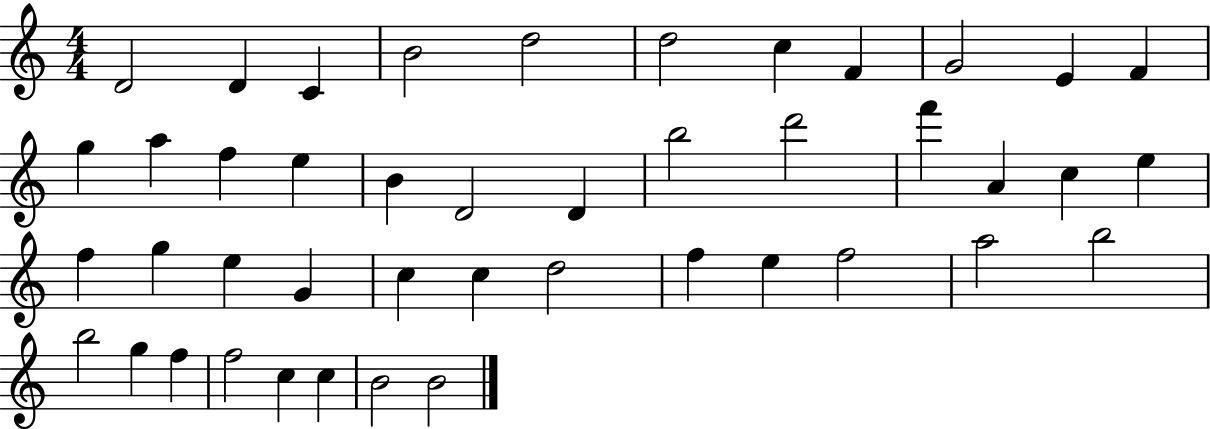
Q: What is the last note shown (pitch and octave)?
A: B4